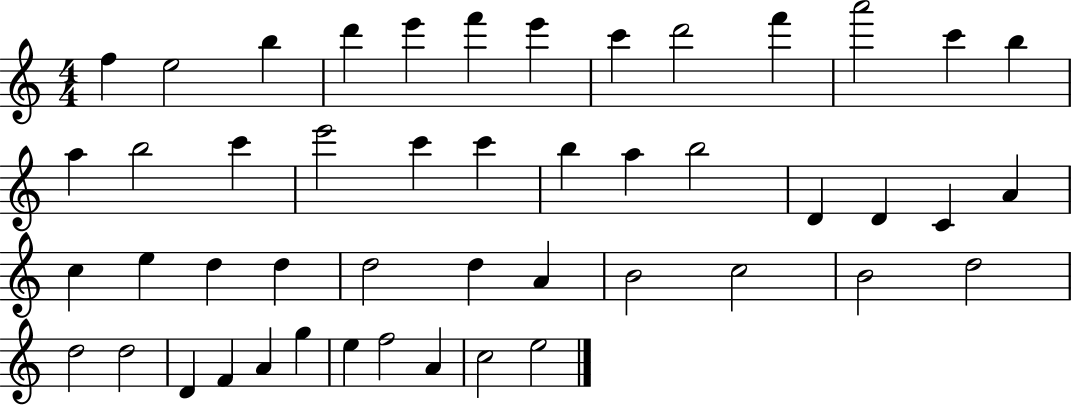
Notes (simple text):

F5/q E5/h B5/q D6/q E6/q F6/q E6/q C6/q D6/h F6/q A6/h C6/q B5/q A5/q B5/h C6/q E6/h C6/q C6/q B5/q A5/q B5/h D4/q D4/q C4/q A4/q C5/q E5/q D5/q D5/q D5/h D5/q A4/q B4/h C5/h B4/h D5/h D5/h D5/h D4/q F4/q A4/q G5/q E5/q F5/h A4/q C5/h E5/h